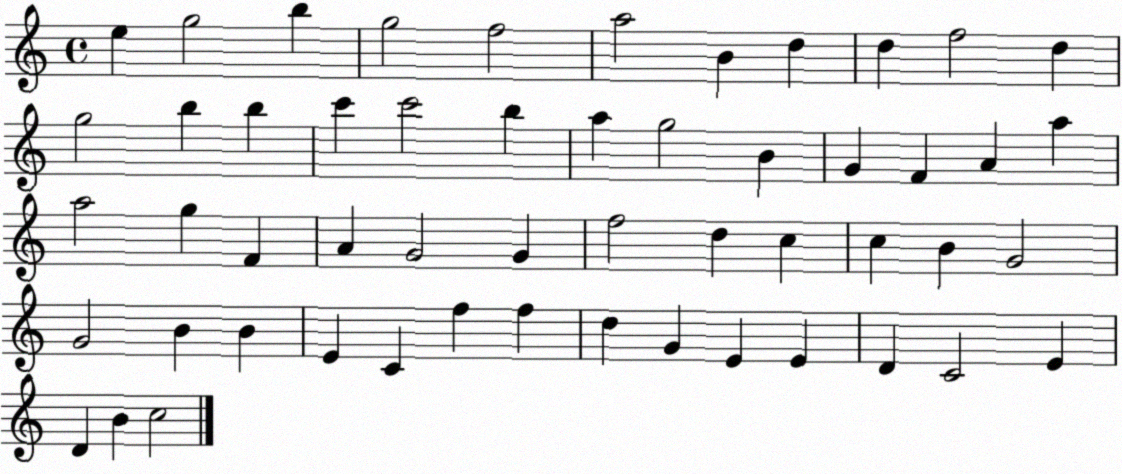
X:1
T:
M:C
L:1/8
K:C
e2 g4 b2 | g4 f4 | a4 B2 d2 | d2 f4 d2 |
g4 b2 b2 | c'2 c'4 b2 | a2 g4 B2 | G2 F2 A2 a2 |
a4 g2 F2 | A2 G4 G2 | f4 d2 c2 | c2 B2 G4 |
G4 B2 B2 | E2 C2 f2 f2 | d2 G2 E2 E2 | D2 C4 E2 |
D2 B2 c4 |]